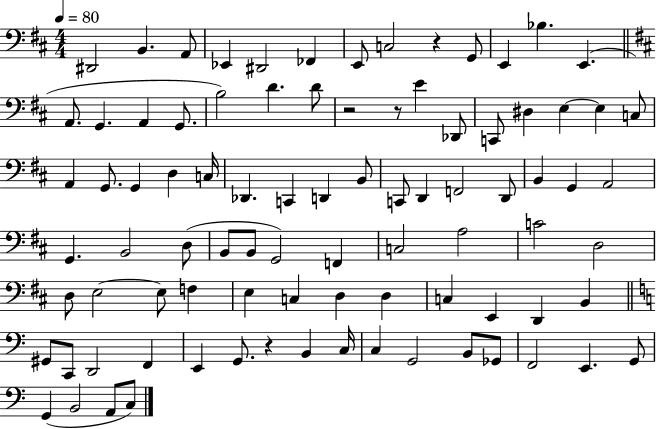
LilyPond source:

{
  \clef bass
  \numericTimeSignature
  \time 4/4
  \key d \major
  \tempo 4 = 80
  dis,2 b,4. a,8 | ees,4 dis,2 fes,4 | e,8 c2 r4 g,8 | e,4 bes4. e,4.( | \break \bar "||" \break \key b \minor a,8. g,4. a,4 g,8. | b2) d'4. d'8 | r2 r8 e'4 des,8 | c,8 dis4 e4~ e4 c8 | \break a,4 g,8. g,4 d4 c16 | des,4. c,4 d,4 b,8 | c,8 d,4 f,2 d,8 | b,4 g,4 a,2 | \break g,4. b,2 d8( | b,8 b,8 g,2) f,4 | c2 a2 | c'2 d2 | \break d8 e2~ e8 f4 | e4 c4 d4 d4 | c4 e,4 d,4 b,4 | \bar "||" \break \key c \major gis,8 c,8 d,2 f,4 | e,4 g,8. r4 b,4 c16 | c4 g,2 b,8 ges,8 | f,2 e,4. g,8 | \break g,4( b,2 a,8 c8) | \bar "|."
}